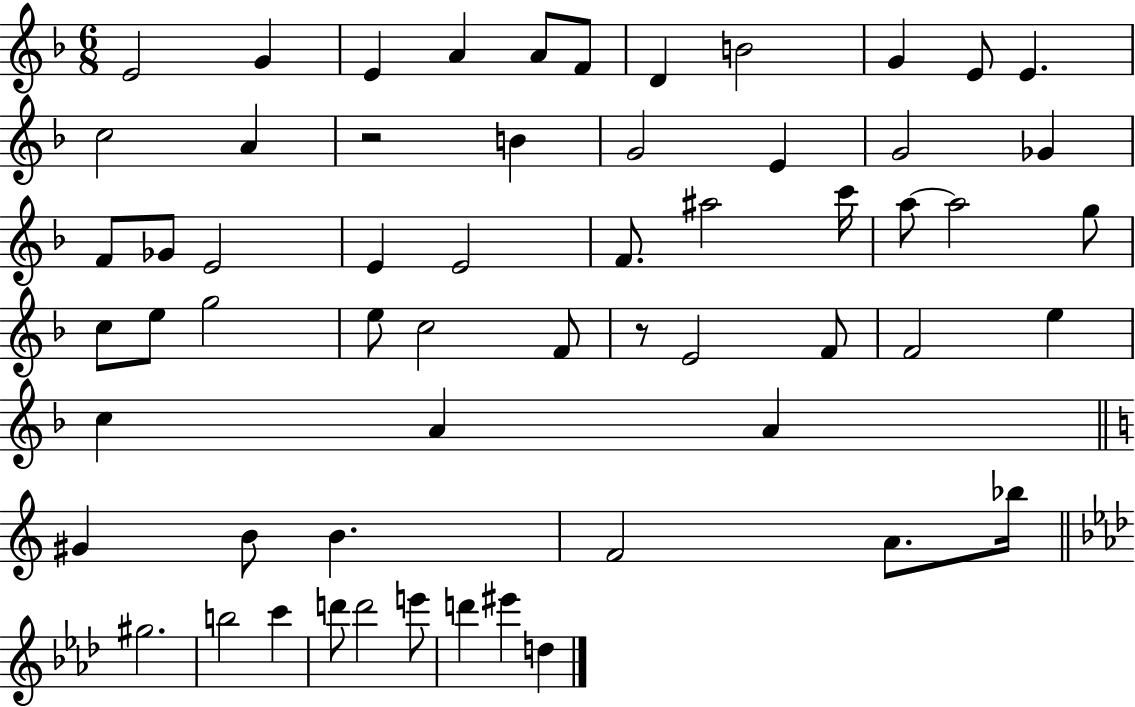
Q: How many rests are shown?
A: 2